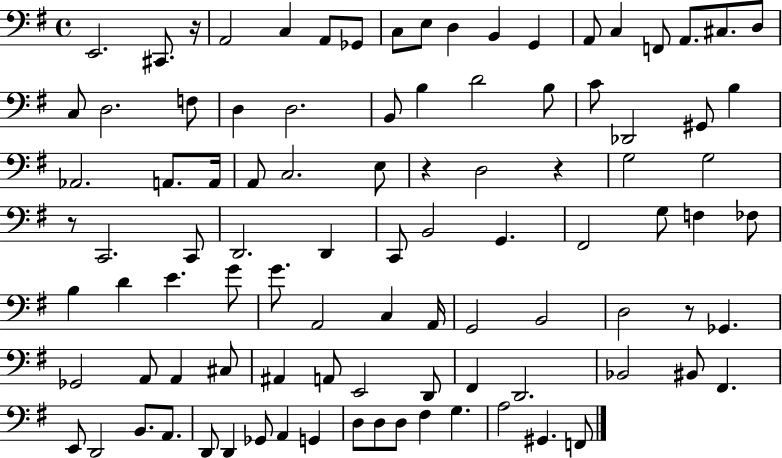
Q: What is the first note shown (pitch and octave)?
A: E2